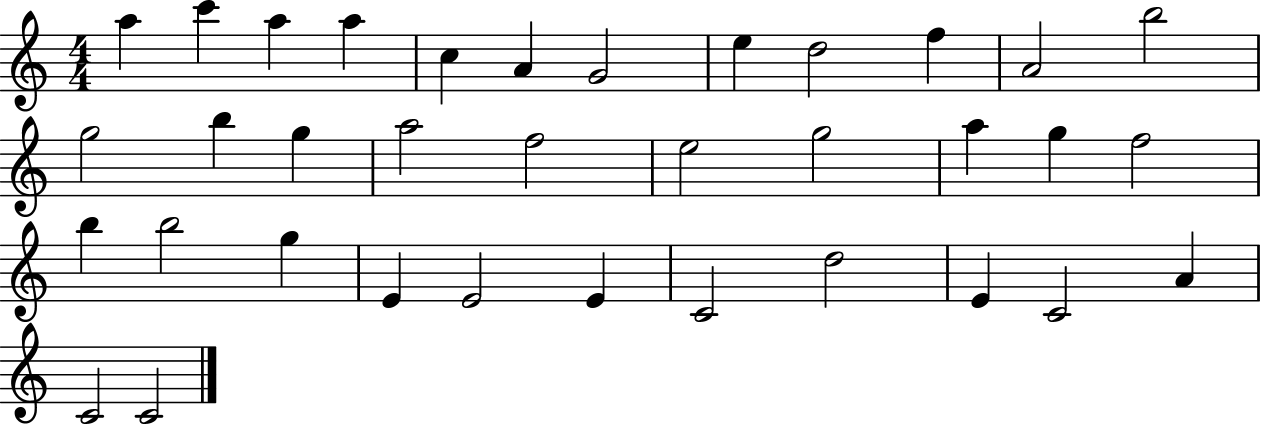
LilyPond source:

{
  \clef treble
  \numericTimeSignature
  \time 4/4
  \key c \major
  a''4 c'''4 a''4 a''4 | c''4 a'4 g'2 | e''4 d''2 f''4 | a'2 b''2 | \break g''2 b''4 g''4 | a''2 f''2 | e''2 g''2 | a''4 g''4 f''2 | \break b''4 b''2 g''4 | e'4 e'2 e'4 | c'2 d''2 | e'4 c'2 a'4 | \break c'2 c'2 | \bar "|."
}